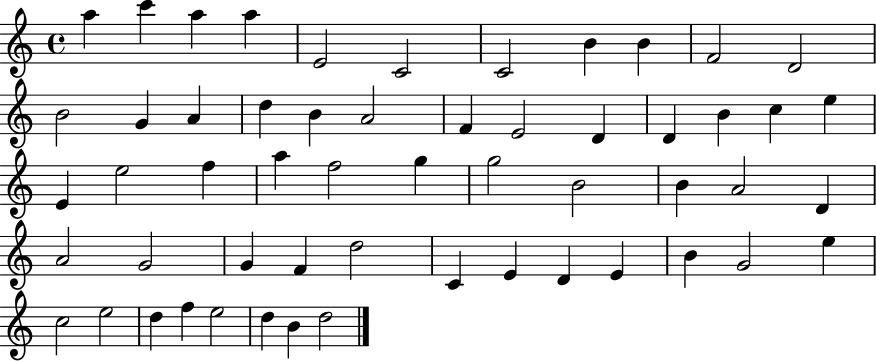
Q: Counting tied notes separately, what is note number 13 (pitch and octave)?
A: G4